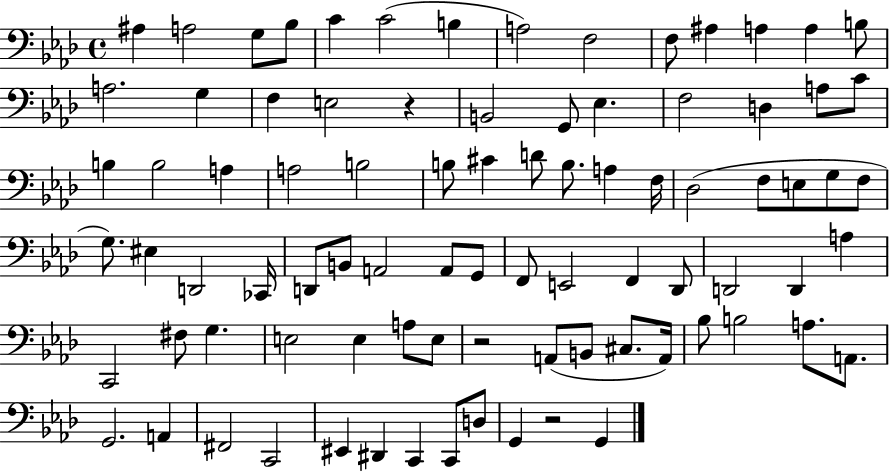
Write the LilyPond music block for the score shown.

{
  \clef bass
  \time 4/4
  \defaultTimeSignature
  \key aes \major
  ais4 a2 g8 bes8 | c'4 c'2( b4 | a2) f2 | f8 ais4 a4 a4 b8 | \break a2. g4 | f4 e2 r4 | b,2 g,8 ees4. | f2 d4 a8 c'8 | \break b4 b2 a4 | a2 b2 | b8 cis'4 d'8 b8. a4 f16 | des2( f8 e8 g8 f8 | \break g8.) eis4 d,2 ces,16 | d,8 b,8 a,2 a,8 g,8 | f,8 e,2 f,4 des,8 | d,2 d,4 a4 | \break c,2 fis8 g4. | e2 e4 a8 e8 | r2 a,8( b,8 cis8. a,16) | bes8 b2 a8. a,8. | \break g,2. a,4 | fis,2 c,2 | eis,4 dis,4 c,4 c,8 d8 | g,4 r2 g,4 | \break \bar "|."
}